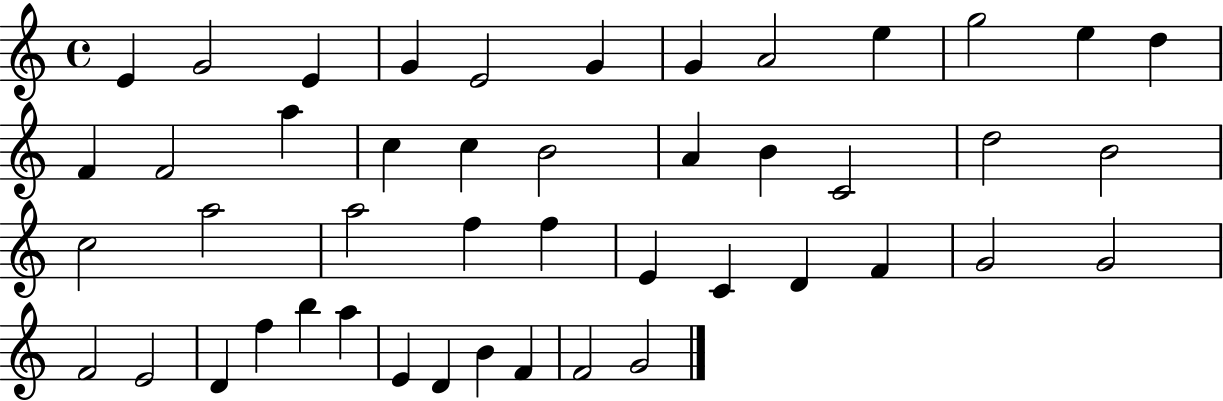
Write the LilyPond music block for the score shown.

{
  \clef treble
  \time 4/4
  \defaultTimeSignature
  \key c \major
  e'4 g'2 e'4 | g'4 e'2 g'4 | g'4 a'2 e''4 | g''2 e''4 d''4 | \break f'4 f'2 a''4 | c''4 c''4 b'2 | a'4 b'4 c'2 | d''2 b'2 | \break c''2 a''2 | a''2 f''4 f''4 | e'4 c'4 d'4 f'4 | g'2 g'2 | \break f'2 e'2 | d'4 f''4 b''4 a''4 | e'4 d'4 b'4 f'4 | f'2 g'2 | \break \bar "|."
}